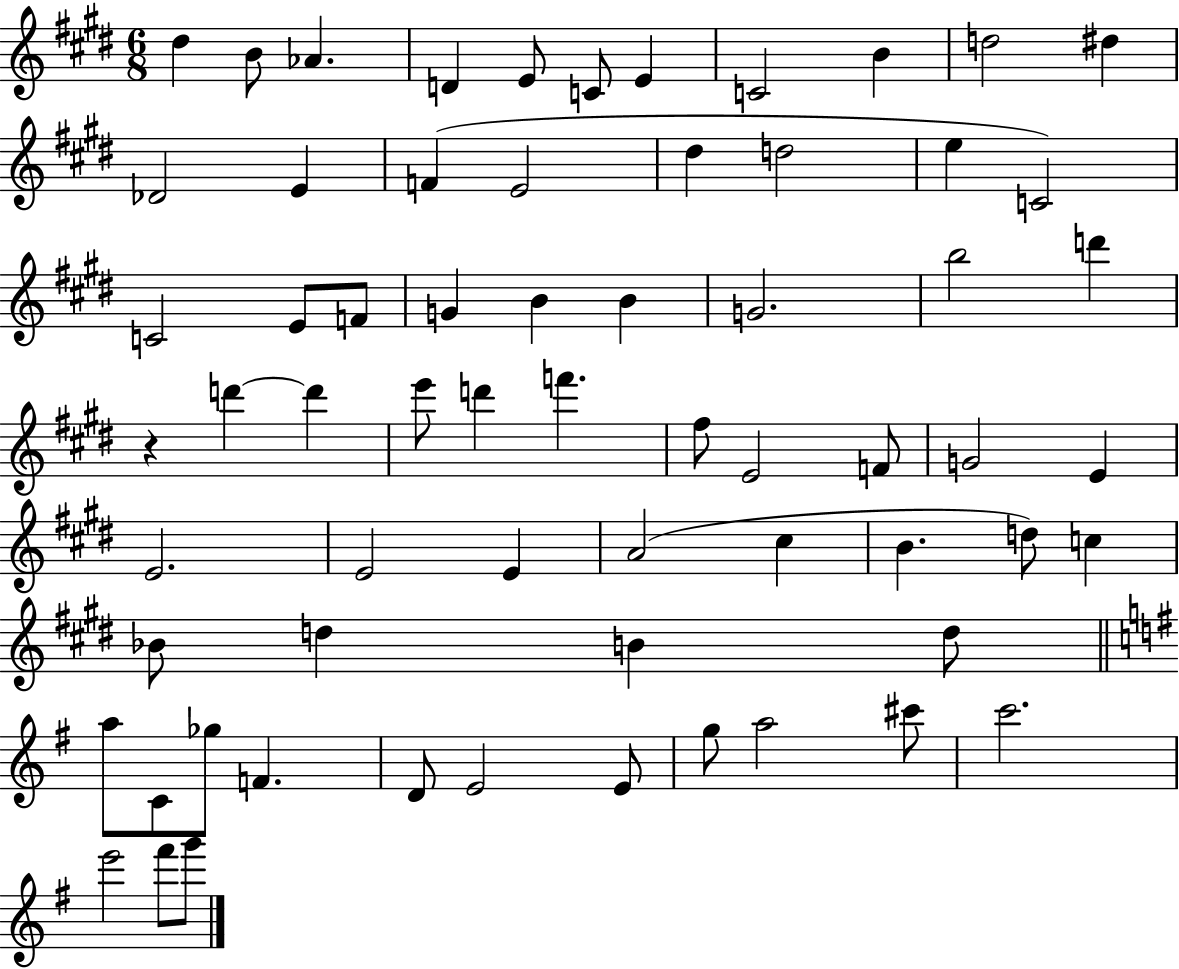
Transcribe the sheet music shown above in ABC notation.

X:1
T:
M:6/8
L:1/8
K:E
d2 B _A3 | =D2 E =C E2 | =C4 B2 | =d4 ^d2 |
_D4 E2 | (=F2 E4 | d2 =d4 | e2 =C4) |
=C4 E =F | =G2 B2 B2 | =G6 | b4 =d'2 |
z2 =d'2- =d'2 | e' =d'2 =f'3 | f E4 =F | =G4 E2 |
E6 | E4 E2 | (A4 c2 | B3 =d) =c2 |
_B =d2 =B2 =d ||
K:G
a C _g =F3 | D E4 E | g a4 ^c' | c'6 |
e'4 f' g' |]